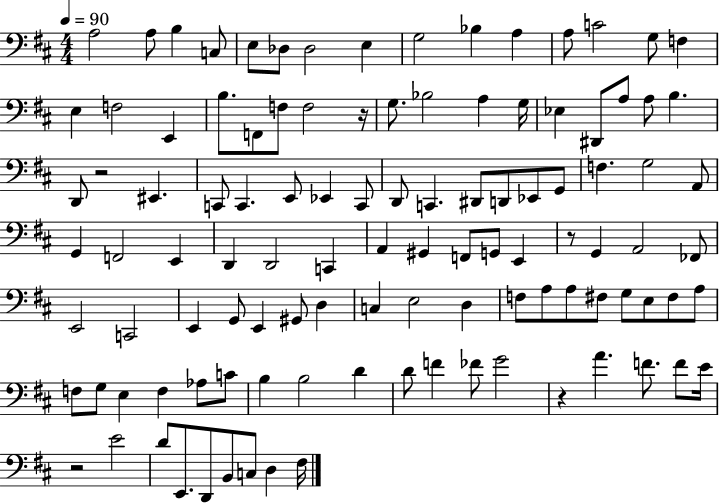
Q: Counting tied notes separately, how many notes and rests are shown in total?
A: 109